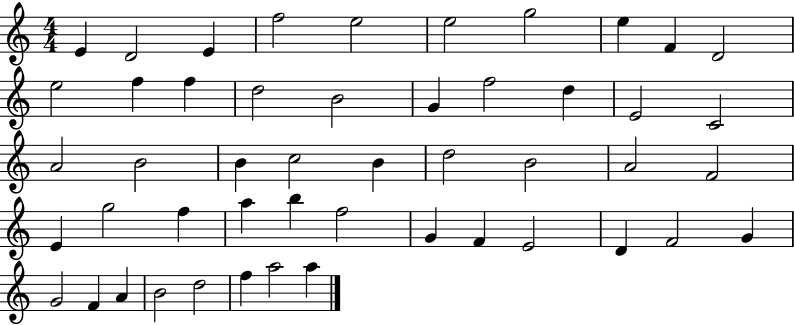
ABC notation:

X:1
T:
M:4/4
L:1/8
K:C
E2 D4 E2 | f4 e4 | e4 g4 | e2 F2 D4 |
e4 f2 f2 | d4 B4 | G2 f4 d2 | E4 C4 |
A4 B4 | B2 c4 B2 | d4 B4 | A4 F4 |
E2 g4 f2 | a2 b2 f4 | G2 F2 E4 | D2 F4 G2 |
G4 F2 A2 | B4 d4 | f2 a4 a2 |]